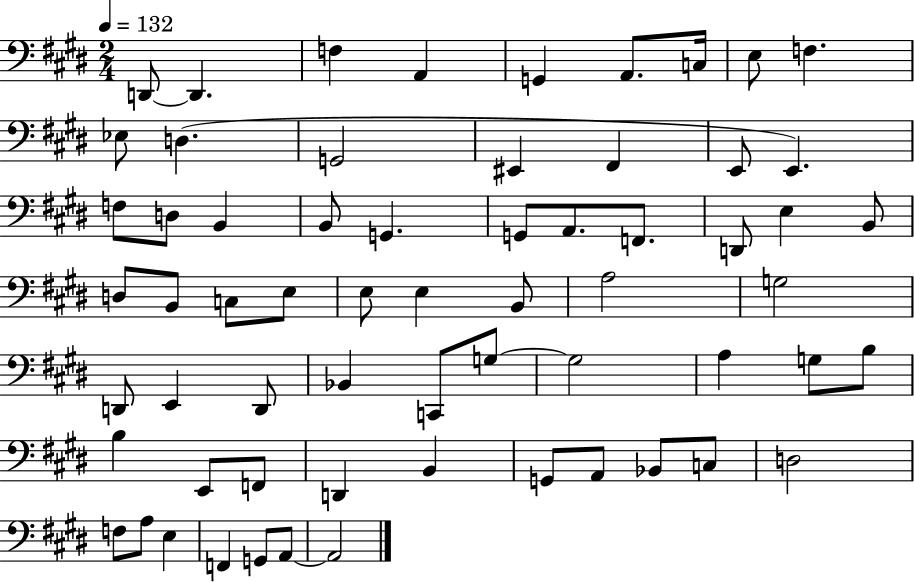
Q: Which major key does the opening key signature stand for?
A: E major